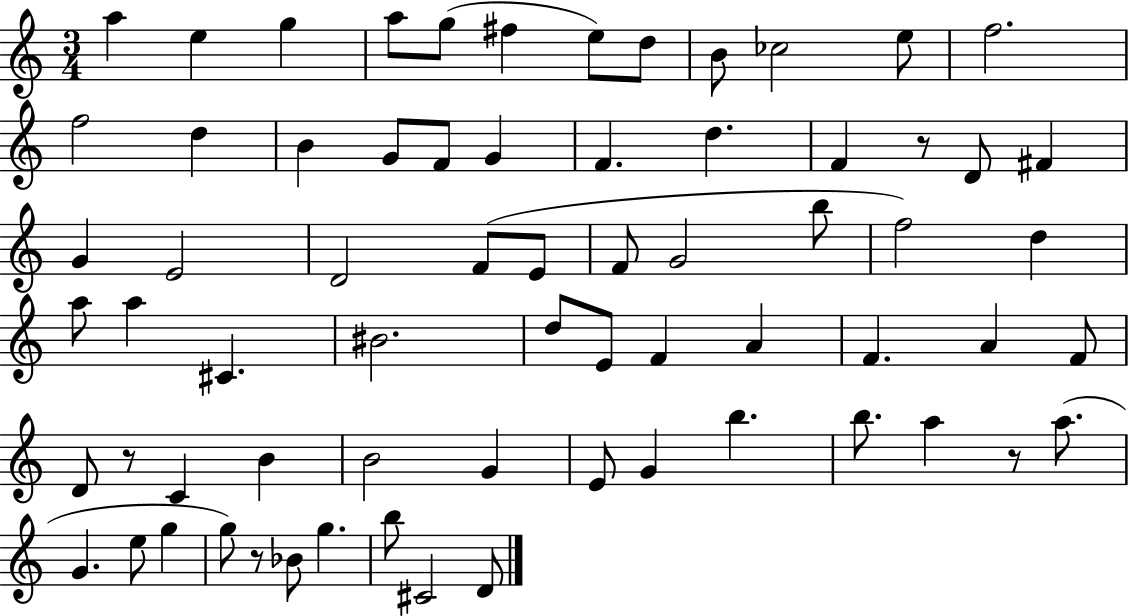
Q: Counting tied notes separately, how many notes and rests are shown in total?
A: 68